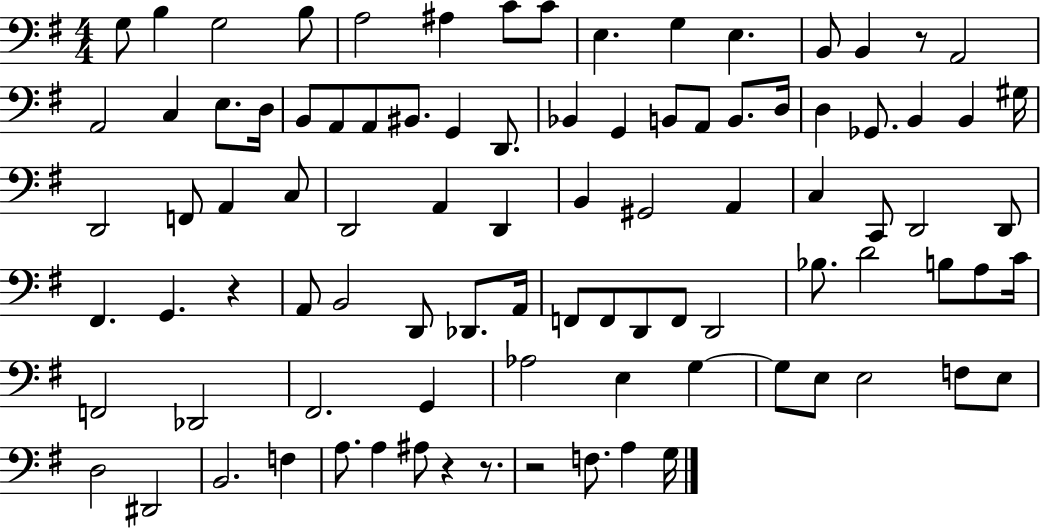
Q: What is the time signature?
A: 4/4